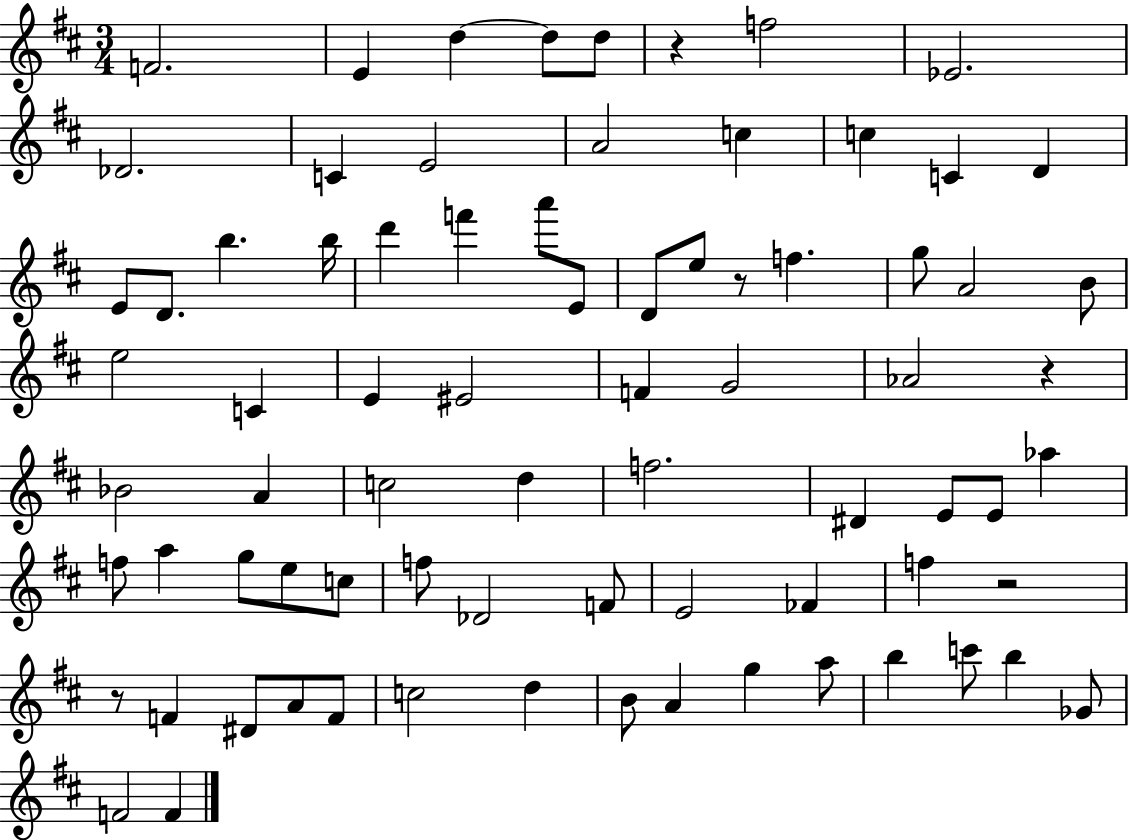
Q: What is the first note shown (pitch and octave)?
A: F4